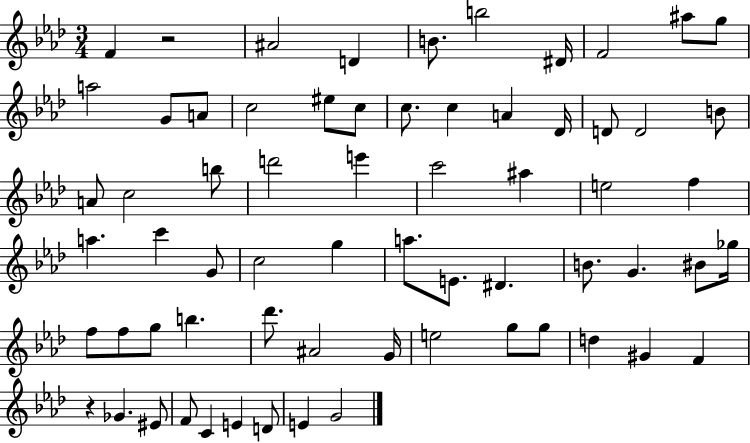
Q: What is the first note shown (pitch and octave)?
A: F4